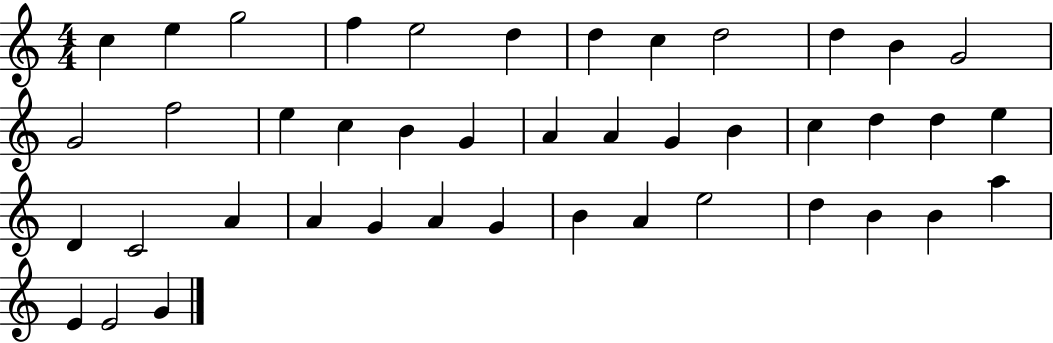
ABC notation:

X:1
T:
M:4/4
L:1/8
K:C
c2 e2 g4 | f2 e4 d2 | d2 c2 d4 | d2 B2 G4 |
G4 f4 | e2 c2 B2 G2 | A2 A2 G2 B2 | c2 d2 d2 e2 |
D2 C4 A2 | A2 G2 A2 G2 | B2 A2 e4 | d2 B2 B2 a2 |
E2 E4 G2 |]